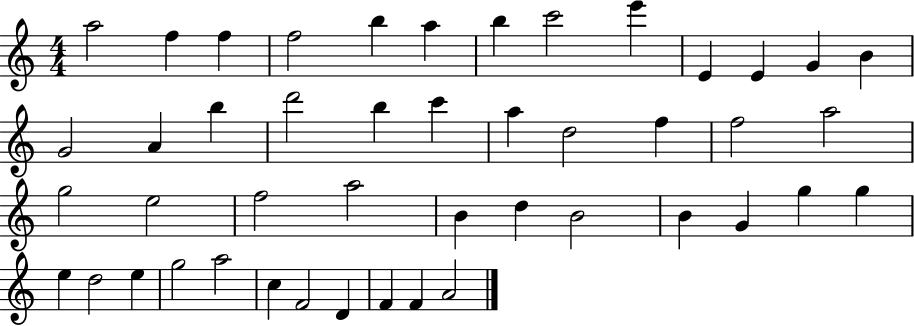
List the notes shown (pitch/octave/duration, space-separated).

A5/h F5/q F5/q F5/h B5/q A5/q B5/q C6/h E6/q E4/q E4/q G4/q B4/q G4/h A4/q B5/q D6/h B5/q C6/q A5/q D5/h F5/q F5/h A5/h G5/h E5/h F5/h A5/h B4/q D5/q B4/h B4/q G4/q G5/q G5/q E5/q D5/h E5/q G5/h A5/h C5/q F4/h D4/q F4/q F4/q A4/h